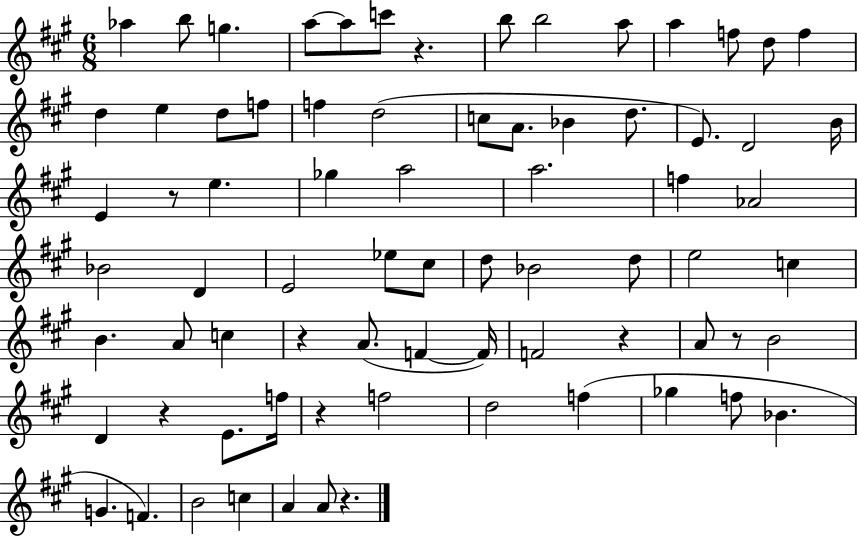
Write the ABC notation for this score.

X:1
T:
M:6/8
L:1/8
K:A
_a2 b =g3 | a- a =c' z3 | b b4 a | a2 =f d =f2 |
d2 e2 d =f | =f2 (d4 | =c A3/2 _B2 d3/2 | E3/2) D4 B/2 |
E2 z e3 | _g2 a4 | a6 | =f2 _A4 |
_B4 D2 | E4 _e c | d _B4 d | e4 =c2 |
B3 A =c2 | z2 (A3/2 =F2- =F/2) | =F4 z2 | A z B4 |
D2 z2 E3/2 =f/2 | z2 =f4 | d4 (=f2 | _g2 =f _B3 |
=G3 =F3) | B4 =c2 | A2 A z3 |]